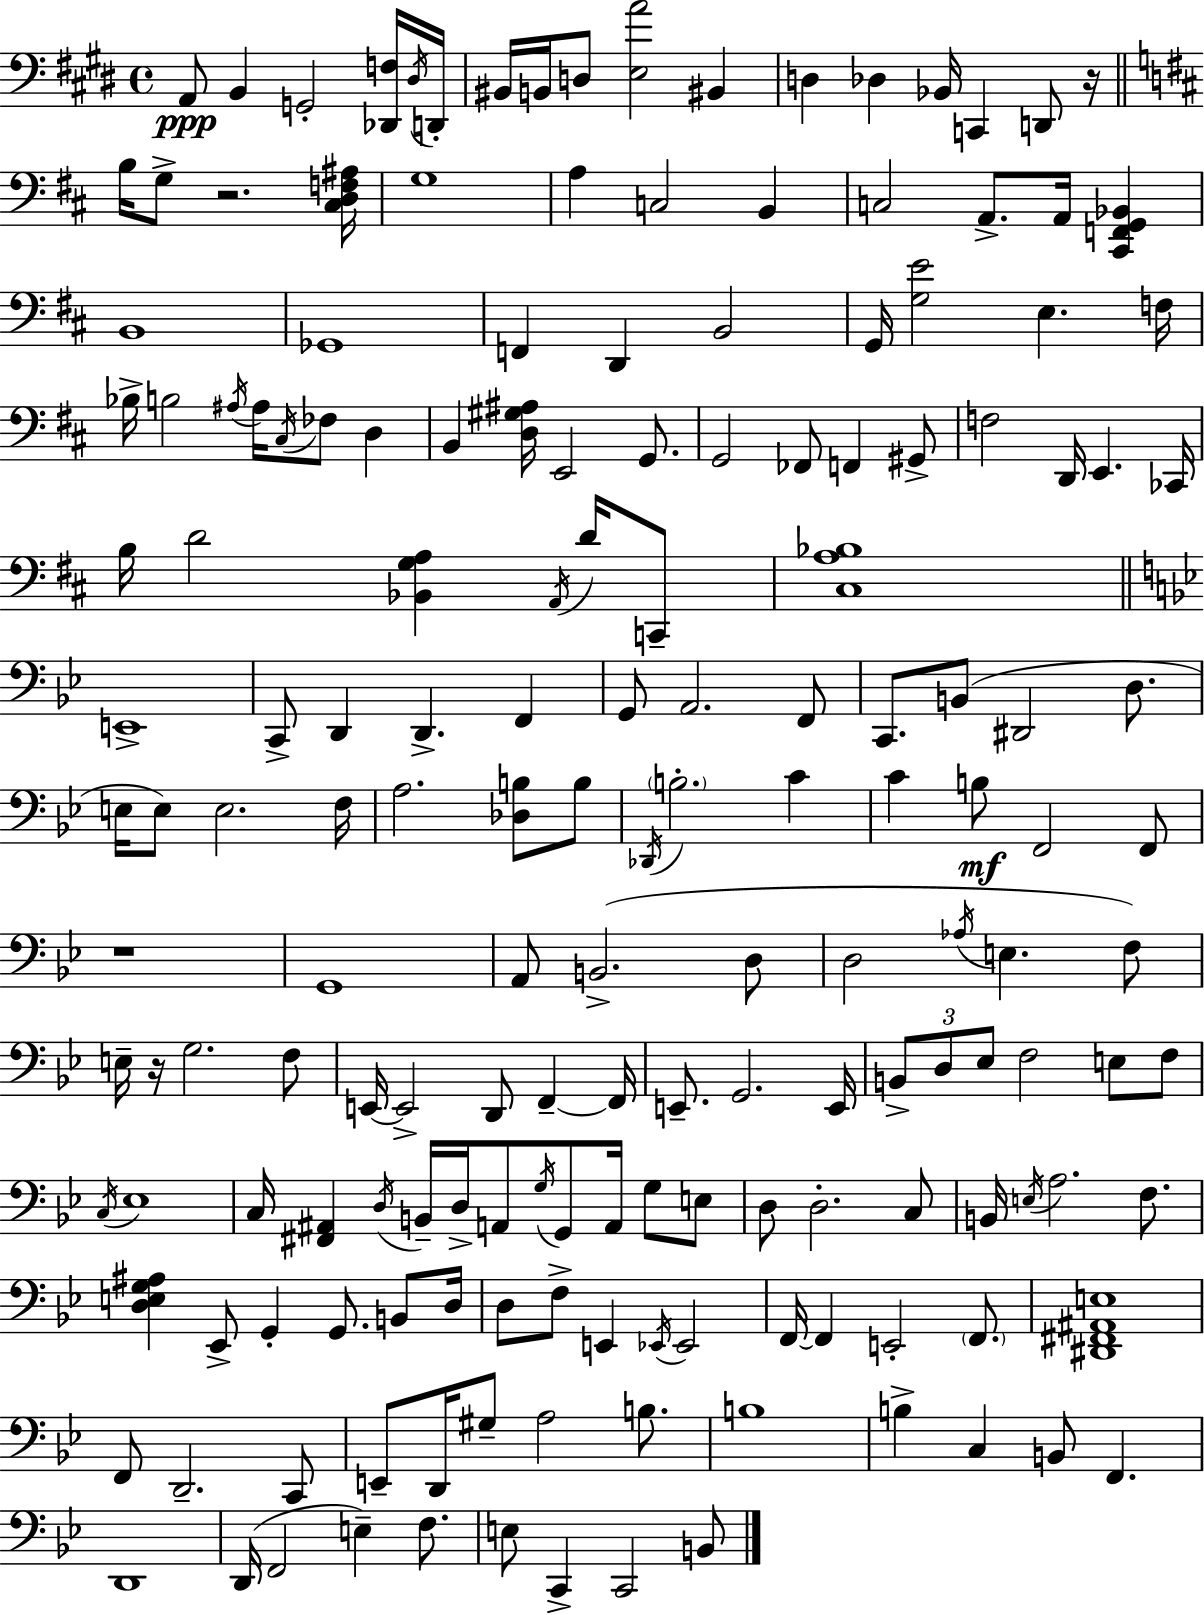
{
  \clef bass
  \time 4/4
  \defaultTimeSignature
  \key e \major
  a,8\ppp b,4 g,2-. <des, f>16 \acciaccatura { dis16 } d,16-. | bis,16 b,16 d8 <e a'>2 bis,4 | d4 des4 bes,16 c,4 d,8 r16 | \bar "||" \break \key b \minor b16 g8-> r2. <cis d f ais>16 | g1 | a4 c2 b,4 | c2 a,8.-> a,16 <cis, f, g, bes,>4 | \break b,1 | ges,1 | f,4 d,4 b,2 | g,16 <g e'>2 e4. f16 | \break bes16-> b2 \acciaccatura { ais16 } ais16 \acciaccatura { cis16 } fes8 d4 | b,4 <d gis ais>16 e,2 g,8. | g,2 fes,8 f,4 gis,8-> | f2 d,16 e,4. ces,16 | \break b16 d'2 <bes, g a>4 \acciaccatura { a,16 } d'16 c,8-- | <cis a bes>1 | \bar "||" \break \key bes \major e,1-> | c,8-> d,4 d,4.-> f,4 | g,8 a,2. f,8 | c,8. b,8( dis,2 d8. | \break e16 e8) e2. f16 | a2. <des b>8 b8 | \acciaccatura { des,16 } \parenthesize b2.-. c'4 | c'4 b8\mf f,2 f,8 | \break r1 | g,1 | a,8 b,2.->( d8 | d2 \acciaccatura { aes16 } e4. f8) | \break e16-- r16 g2. f8 | e,16~ e,2-> d,8 f,4--~ f,16 | e,8.-- g,2. e,16 | \tuplet 3/2 { b,8-> d8 ees8 } f2 e8 f8 | \break \acciaccatura { c16 } ees1 | c16 <fis, ais,>4 \acciaccatura { d16 } b,16-- d16-> a,8 \acciaccatura { g16 } g,8 a,16 g8 e8 | d8 d2.-. c8 | b,16 \acciaccatura { e16 } a2. f8. | \break <d e g ais>4 ees,8-> g,4-. g,8. b,8 d16 | d8 f8-> e,4 \acciaccatura { ees,16 } ees,2 | f,16~ f,4 e,2-. \parenthesize f,8. | <dis, fis, ais, e>1 | \break f,8 d,2.-- c,8 | e,8-- d,16 gis8-- a2 b8. | b1 | b4-> c4 b,8 f,4. | \break d,1 | d,16( f,2 e4--) f8. | e8 c,4-> c,2 b,8 | \bar "|."
}